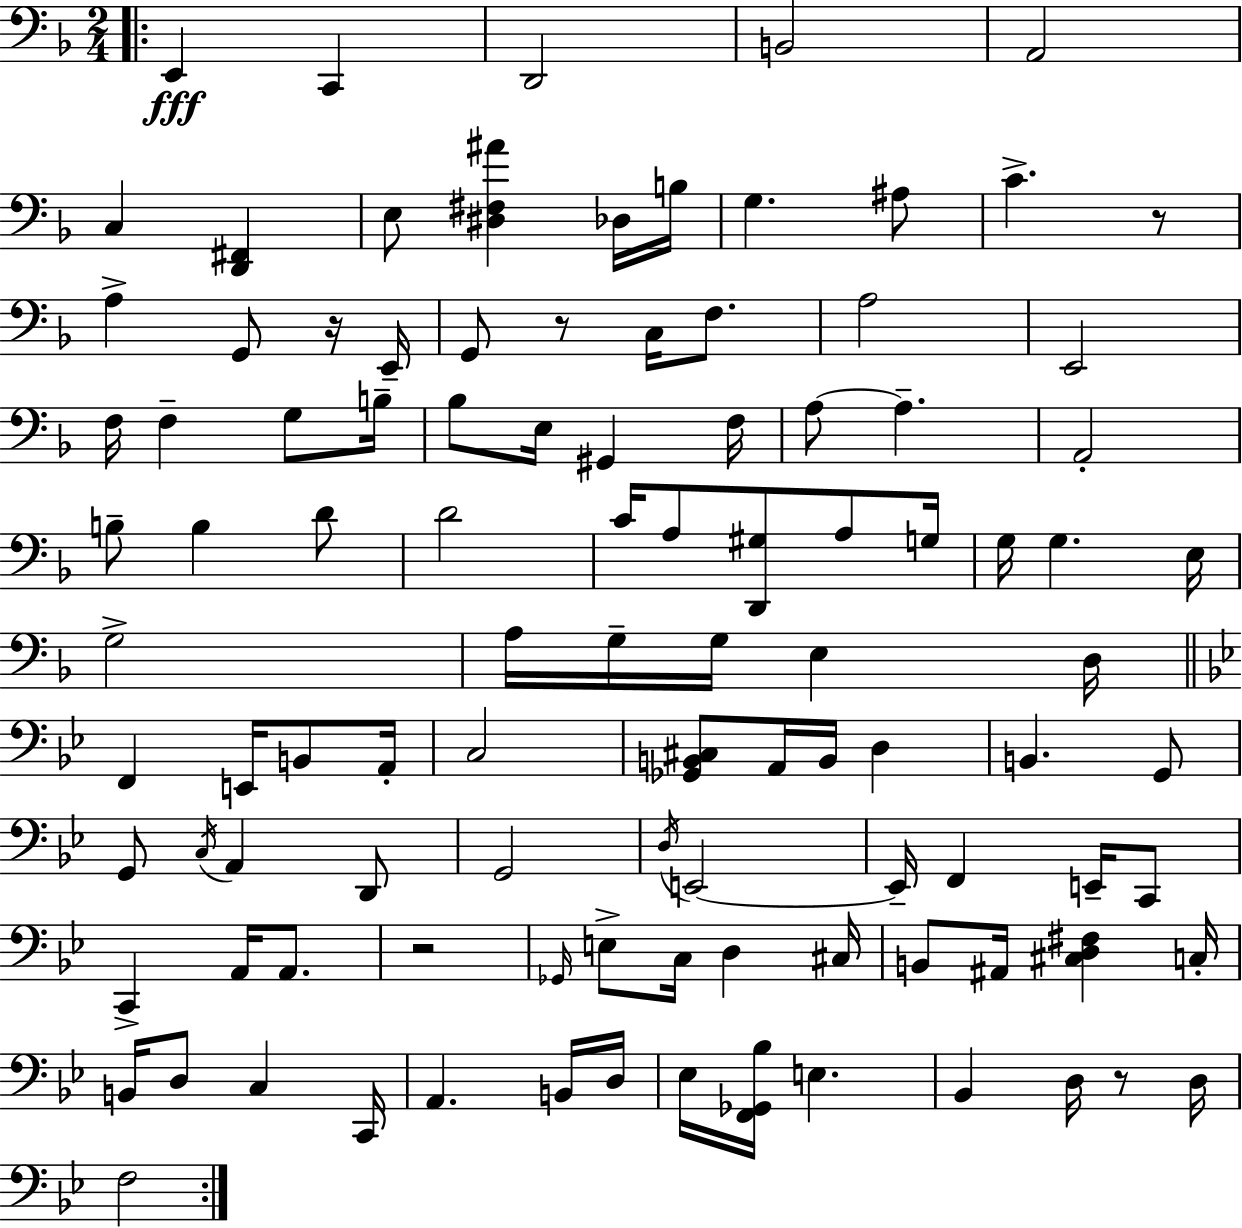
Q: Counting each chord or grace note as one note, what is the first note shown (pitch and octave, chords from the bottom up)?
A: E2